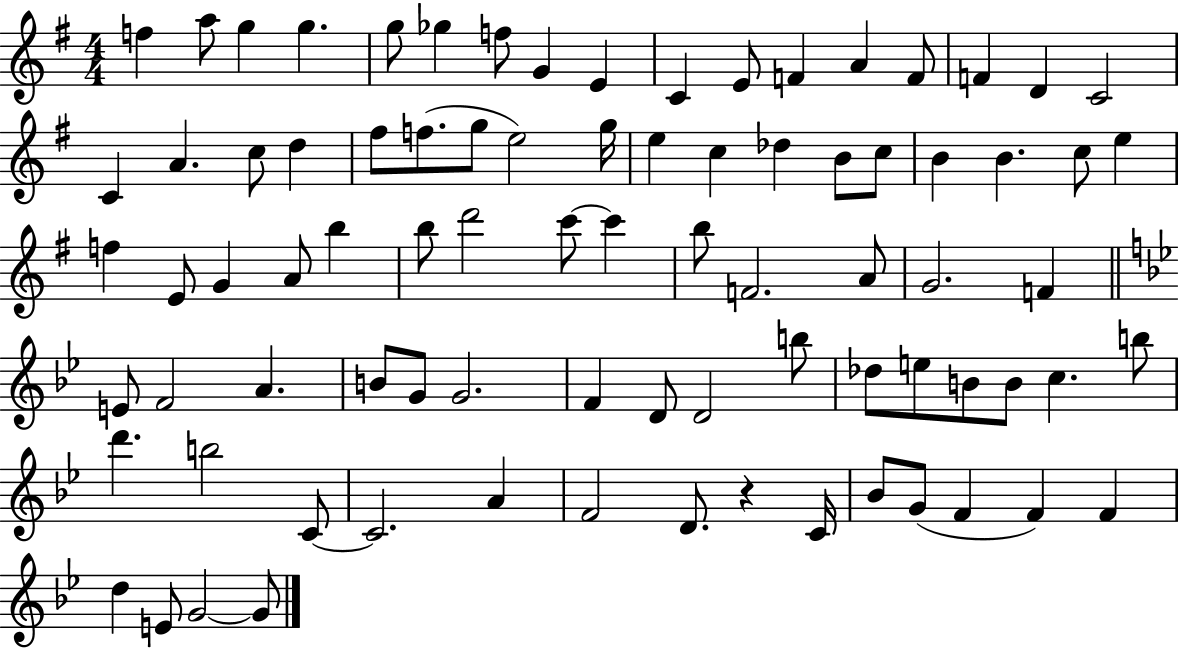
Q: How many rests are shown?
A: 1